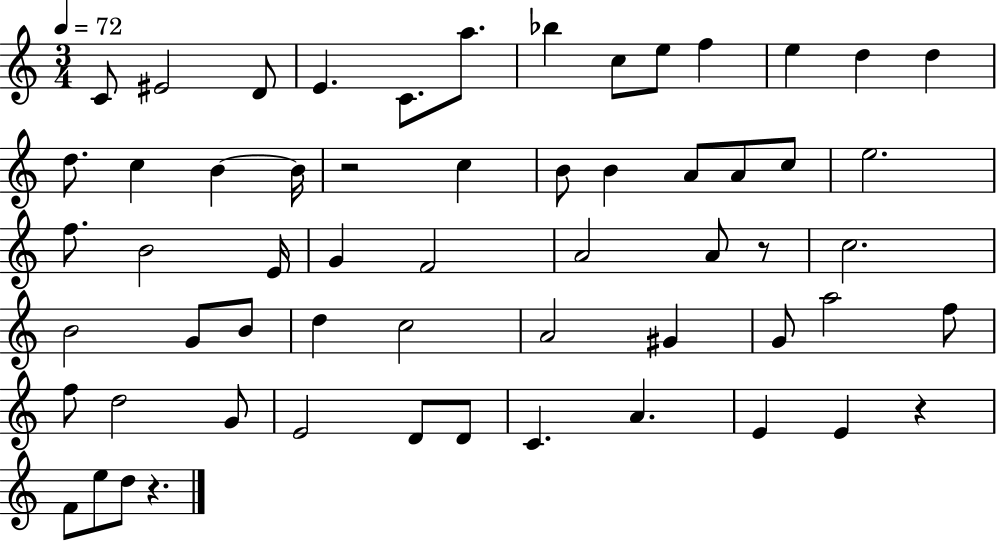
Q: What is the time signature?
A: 3/4